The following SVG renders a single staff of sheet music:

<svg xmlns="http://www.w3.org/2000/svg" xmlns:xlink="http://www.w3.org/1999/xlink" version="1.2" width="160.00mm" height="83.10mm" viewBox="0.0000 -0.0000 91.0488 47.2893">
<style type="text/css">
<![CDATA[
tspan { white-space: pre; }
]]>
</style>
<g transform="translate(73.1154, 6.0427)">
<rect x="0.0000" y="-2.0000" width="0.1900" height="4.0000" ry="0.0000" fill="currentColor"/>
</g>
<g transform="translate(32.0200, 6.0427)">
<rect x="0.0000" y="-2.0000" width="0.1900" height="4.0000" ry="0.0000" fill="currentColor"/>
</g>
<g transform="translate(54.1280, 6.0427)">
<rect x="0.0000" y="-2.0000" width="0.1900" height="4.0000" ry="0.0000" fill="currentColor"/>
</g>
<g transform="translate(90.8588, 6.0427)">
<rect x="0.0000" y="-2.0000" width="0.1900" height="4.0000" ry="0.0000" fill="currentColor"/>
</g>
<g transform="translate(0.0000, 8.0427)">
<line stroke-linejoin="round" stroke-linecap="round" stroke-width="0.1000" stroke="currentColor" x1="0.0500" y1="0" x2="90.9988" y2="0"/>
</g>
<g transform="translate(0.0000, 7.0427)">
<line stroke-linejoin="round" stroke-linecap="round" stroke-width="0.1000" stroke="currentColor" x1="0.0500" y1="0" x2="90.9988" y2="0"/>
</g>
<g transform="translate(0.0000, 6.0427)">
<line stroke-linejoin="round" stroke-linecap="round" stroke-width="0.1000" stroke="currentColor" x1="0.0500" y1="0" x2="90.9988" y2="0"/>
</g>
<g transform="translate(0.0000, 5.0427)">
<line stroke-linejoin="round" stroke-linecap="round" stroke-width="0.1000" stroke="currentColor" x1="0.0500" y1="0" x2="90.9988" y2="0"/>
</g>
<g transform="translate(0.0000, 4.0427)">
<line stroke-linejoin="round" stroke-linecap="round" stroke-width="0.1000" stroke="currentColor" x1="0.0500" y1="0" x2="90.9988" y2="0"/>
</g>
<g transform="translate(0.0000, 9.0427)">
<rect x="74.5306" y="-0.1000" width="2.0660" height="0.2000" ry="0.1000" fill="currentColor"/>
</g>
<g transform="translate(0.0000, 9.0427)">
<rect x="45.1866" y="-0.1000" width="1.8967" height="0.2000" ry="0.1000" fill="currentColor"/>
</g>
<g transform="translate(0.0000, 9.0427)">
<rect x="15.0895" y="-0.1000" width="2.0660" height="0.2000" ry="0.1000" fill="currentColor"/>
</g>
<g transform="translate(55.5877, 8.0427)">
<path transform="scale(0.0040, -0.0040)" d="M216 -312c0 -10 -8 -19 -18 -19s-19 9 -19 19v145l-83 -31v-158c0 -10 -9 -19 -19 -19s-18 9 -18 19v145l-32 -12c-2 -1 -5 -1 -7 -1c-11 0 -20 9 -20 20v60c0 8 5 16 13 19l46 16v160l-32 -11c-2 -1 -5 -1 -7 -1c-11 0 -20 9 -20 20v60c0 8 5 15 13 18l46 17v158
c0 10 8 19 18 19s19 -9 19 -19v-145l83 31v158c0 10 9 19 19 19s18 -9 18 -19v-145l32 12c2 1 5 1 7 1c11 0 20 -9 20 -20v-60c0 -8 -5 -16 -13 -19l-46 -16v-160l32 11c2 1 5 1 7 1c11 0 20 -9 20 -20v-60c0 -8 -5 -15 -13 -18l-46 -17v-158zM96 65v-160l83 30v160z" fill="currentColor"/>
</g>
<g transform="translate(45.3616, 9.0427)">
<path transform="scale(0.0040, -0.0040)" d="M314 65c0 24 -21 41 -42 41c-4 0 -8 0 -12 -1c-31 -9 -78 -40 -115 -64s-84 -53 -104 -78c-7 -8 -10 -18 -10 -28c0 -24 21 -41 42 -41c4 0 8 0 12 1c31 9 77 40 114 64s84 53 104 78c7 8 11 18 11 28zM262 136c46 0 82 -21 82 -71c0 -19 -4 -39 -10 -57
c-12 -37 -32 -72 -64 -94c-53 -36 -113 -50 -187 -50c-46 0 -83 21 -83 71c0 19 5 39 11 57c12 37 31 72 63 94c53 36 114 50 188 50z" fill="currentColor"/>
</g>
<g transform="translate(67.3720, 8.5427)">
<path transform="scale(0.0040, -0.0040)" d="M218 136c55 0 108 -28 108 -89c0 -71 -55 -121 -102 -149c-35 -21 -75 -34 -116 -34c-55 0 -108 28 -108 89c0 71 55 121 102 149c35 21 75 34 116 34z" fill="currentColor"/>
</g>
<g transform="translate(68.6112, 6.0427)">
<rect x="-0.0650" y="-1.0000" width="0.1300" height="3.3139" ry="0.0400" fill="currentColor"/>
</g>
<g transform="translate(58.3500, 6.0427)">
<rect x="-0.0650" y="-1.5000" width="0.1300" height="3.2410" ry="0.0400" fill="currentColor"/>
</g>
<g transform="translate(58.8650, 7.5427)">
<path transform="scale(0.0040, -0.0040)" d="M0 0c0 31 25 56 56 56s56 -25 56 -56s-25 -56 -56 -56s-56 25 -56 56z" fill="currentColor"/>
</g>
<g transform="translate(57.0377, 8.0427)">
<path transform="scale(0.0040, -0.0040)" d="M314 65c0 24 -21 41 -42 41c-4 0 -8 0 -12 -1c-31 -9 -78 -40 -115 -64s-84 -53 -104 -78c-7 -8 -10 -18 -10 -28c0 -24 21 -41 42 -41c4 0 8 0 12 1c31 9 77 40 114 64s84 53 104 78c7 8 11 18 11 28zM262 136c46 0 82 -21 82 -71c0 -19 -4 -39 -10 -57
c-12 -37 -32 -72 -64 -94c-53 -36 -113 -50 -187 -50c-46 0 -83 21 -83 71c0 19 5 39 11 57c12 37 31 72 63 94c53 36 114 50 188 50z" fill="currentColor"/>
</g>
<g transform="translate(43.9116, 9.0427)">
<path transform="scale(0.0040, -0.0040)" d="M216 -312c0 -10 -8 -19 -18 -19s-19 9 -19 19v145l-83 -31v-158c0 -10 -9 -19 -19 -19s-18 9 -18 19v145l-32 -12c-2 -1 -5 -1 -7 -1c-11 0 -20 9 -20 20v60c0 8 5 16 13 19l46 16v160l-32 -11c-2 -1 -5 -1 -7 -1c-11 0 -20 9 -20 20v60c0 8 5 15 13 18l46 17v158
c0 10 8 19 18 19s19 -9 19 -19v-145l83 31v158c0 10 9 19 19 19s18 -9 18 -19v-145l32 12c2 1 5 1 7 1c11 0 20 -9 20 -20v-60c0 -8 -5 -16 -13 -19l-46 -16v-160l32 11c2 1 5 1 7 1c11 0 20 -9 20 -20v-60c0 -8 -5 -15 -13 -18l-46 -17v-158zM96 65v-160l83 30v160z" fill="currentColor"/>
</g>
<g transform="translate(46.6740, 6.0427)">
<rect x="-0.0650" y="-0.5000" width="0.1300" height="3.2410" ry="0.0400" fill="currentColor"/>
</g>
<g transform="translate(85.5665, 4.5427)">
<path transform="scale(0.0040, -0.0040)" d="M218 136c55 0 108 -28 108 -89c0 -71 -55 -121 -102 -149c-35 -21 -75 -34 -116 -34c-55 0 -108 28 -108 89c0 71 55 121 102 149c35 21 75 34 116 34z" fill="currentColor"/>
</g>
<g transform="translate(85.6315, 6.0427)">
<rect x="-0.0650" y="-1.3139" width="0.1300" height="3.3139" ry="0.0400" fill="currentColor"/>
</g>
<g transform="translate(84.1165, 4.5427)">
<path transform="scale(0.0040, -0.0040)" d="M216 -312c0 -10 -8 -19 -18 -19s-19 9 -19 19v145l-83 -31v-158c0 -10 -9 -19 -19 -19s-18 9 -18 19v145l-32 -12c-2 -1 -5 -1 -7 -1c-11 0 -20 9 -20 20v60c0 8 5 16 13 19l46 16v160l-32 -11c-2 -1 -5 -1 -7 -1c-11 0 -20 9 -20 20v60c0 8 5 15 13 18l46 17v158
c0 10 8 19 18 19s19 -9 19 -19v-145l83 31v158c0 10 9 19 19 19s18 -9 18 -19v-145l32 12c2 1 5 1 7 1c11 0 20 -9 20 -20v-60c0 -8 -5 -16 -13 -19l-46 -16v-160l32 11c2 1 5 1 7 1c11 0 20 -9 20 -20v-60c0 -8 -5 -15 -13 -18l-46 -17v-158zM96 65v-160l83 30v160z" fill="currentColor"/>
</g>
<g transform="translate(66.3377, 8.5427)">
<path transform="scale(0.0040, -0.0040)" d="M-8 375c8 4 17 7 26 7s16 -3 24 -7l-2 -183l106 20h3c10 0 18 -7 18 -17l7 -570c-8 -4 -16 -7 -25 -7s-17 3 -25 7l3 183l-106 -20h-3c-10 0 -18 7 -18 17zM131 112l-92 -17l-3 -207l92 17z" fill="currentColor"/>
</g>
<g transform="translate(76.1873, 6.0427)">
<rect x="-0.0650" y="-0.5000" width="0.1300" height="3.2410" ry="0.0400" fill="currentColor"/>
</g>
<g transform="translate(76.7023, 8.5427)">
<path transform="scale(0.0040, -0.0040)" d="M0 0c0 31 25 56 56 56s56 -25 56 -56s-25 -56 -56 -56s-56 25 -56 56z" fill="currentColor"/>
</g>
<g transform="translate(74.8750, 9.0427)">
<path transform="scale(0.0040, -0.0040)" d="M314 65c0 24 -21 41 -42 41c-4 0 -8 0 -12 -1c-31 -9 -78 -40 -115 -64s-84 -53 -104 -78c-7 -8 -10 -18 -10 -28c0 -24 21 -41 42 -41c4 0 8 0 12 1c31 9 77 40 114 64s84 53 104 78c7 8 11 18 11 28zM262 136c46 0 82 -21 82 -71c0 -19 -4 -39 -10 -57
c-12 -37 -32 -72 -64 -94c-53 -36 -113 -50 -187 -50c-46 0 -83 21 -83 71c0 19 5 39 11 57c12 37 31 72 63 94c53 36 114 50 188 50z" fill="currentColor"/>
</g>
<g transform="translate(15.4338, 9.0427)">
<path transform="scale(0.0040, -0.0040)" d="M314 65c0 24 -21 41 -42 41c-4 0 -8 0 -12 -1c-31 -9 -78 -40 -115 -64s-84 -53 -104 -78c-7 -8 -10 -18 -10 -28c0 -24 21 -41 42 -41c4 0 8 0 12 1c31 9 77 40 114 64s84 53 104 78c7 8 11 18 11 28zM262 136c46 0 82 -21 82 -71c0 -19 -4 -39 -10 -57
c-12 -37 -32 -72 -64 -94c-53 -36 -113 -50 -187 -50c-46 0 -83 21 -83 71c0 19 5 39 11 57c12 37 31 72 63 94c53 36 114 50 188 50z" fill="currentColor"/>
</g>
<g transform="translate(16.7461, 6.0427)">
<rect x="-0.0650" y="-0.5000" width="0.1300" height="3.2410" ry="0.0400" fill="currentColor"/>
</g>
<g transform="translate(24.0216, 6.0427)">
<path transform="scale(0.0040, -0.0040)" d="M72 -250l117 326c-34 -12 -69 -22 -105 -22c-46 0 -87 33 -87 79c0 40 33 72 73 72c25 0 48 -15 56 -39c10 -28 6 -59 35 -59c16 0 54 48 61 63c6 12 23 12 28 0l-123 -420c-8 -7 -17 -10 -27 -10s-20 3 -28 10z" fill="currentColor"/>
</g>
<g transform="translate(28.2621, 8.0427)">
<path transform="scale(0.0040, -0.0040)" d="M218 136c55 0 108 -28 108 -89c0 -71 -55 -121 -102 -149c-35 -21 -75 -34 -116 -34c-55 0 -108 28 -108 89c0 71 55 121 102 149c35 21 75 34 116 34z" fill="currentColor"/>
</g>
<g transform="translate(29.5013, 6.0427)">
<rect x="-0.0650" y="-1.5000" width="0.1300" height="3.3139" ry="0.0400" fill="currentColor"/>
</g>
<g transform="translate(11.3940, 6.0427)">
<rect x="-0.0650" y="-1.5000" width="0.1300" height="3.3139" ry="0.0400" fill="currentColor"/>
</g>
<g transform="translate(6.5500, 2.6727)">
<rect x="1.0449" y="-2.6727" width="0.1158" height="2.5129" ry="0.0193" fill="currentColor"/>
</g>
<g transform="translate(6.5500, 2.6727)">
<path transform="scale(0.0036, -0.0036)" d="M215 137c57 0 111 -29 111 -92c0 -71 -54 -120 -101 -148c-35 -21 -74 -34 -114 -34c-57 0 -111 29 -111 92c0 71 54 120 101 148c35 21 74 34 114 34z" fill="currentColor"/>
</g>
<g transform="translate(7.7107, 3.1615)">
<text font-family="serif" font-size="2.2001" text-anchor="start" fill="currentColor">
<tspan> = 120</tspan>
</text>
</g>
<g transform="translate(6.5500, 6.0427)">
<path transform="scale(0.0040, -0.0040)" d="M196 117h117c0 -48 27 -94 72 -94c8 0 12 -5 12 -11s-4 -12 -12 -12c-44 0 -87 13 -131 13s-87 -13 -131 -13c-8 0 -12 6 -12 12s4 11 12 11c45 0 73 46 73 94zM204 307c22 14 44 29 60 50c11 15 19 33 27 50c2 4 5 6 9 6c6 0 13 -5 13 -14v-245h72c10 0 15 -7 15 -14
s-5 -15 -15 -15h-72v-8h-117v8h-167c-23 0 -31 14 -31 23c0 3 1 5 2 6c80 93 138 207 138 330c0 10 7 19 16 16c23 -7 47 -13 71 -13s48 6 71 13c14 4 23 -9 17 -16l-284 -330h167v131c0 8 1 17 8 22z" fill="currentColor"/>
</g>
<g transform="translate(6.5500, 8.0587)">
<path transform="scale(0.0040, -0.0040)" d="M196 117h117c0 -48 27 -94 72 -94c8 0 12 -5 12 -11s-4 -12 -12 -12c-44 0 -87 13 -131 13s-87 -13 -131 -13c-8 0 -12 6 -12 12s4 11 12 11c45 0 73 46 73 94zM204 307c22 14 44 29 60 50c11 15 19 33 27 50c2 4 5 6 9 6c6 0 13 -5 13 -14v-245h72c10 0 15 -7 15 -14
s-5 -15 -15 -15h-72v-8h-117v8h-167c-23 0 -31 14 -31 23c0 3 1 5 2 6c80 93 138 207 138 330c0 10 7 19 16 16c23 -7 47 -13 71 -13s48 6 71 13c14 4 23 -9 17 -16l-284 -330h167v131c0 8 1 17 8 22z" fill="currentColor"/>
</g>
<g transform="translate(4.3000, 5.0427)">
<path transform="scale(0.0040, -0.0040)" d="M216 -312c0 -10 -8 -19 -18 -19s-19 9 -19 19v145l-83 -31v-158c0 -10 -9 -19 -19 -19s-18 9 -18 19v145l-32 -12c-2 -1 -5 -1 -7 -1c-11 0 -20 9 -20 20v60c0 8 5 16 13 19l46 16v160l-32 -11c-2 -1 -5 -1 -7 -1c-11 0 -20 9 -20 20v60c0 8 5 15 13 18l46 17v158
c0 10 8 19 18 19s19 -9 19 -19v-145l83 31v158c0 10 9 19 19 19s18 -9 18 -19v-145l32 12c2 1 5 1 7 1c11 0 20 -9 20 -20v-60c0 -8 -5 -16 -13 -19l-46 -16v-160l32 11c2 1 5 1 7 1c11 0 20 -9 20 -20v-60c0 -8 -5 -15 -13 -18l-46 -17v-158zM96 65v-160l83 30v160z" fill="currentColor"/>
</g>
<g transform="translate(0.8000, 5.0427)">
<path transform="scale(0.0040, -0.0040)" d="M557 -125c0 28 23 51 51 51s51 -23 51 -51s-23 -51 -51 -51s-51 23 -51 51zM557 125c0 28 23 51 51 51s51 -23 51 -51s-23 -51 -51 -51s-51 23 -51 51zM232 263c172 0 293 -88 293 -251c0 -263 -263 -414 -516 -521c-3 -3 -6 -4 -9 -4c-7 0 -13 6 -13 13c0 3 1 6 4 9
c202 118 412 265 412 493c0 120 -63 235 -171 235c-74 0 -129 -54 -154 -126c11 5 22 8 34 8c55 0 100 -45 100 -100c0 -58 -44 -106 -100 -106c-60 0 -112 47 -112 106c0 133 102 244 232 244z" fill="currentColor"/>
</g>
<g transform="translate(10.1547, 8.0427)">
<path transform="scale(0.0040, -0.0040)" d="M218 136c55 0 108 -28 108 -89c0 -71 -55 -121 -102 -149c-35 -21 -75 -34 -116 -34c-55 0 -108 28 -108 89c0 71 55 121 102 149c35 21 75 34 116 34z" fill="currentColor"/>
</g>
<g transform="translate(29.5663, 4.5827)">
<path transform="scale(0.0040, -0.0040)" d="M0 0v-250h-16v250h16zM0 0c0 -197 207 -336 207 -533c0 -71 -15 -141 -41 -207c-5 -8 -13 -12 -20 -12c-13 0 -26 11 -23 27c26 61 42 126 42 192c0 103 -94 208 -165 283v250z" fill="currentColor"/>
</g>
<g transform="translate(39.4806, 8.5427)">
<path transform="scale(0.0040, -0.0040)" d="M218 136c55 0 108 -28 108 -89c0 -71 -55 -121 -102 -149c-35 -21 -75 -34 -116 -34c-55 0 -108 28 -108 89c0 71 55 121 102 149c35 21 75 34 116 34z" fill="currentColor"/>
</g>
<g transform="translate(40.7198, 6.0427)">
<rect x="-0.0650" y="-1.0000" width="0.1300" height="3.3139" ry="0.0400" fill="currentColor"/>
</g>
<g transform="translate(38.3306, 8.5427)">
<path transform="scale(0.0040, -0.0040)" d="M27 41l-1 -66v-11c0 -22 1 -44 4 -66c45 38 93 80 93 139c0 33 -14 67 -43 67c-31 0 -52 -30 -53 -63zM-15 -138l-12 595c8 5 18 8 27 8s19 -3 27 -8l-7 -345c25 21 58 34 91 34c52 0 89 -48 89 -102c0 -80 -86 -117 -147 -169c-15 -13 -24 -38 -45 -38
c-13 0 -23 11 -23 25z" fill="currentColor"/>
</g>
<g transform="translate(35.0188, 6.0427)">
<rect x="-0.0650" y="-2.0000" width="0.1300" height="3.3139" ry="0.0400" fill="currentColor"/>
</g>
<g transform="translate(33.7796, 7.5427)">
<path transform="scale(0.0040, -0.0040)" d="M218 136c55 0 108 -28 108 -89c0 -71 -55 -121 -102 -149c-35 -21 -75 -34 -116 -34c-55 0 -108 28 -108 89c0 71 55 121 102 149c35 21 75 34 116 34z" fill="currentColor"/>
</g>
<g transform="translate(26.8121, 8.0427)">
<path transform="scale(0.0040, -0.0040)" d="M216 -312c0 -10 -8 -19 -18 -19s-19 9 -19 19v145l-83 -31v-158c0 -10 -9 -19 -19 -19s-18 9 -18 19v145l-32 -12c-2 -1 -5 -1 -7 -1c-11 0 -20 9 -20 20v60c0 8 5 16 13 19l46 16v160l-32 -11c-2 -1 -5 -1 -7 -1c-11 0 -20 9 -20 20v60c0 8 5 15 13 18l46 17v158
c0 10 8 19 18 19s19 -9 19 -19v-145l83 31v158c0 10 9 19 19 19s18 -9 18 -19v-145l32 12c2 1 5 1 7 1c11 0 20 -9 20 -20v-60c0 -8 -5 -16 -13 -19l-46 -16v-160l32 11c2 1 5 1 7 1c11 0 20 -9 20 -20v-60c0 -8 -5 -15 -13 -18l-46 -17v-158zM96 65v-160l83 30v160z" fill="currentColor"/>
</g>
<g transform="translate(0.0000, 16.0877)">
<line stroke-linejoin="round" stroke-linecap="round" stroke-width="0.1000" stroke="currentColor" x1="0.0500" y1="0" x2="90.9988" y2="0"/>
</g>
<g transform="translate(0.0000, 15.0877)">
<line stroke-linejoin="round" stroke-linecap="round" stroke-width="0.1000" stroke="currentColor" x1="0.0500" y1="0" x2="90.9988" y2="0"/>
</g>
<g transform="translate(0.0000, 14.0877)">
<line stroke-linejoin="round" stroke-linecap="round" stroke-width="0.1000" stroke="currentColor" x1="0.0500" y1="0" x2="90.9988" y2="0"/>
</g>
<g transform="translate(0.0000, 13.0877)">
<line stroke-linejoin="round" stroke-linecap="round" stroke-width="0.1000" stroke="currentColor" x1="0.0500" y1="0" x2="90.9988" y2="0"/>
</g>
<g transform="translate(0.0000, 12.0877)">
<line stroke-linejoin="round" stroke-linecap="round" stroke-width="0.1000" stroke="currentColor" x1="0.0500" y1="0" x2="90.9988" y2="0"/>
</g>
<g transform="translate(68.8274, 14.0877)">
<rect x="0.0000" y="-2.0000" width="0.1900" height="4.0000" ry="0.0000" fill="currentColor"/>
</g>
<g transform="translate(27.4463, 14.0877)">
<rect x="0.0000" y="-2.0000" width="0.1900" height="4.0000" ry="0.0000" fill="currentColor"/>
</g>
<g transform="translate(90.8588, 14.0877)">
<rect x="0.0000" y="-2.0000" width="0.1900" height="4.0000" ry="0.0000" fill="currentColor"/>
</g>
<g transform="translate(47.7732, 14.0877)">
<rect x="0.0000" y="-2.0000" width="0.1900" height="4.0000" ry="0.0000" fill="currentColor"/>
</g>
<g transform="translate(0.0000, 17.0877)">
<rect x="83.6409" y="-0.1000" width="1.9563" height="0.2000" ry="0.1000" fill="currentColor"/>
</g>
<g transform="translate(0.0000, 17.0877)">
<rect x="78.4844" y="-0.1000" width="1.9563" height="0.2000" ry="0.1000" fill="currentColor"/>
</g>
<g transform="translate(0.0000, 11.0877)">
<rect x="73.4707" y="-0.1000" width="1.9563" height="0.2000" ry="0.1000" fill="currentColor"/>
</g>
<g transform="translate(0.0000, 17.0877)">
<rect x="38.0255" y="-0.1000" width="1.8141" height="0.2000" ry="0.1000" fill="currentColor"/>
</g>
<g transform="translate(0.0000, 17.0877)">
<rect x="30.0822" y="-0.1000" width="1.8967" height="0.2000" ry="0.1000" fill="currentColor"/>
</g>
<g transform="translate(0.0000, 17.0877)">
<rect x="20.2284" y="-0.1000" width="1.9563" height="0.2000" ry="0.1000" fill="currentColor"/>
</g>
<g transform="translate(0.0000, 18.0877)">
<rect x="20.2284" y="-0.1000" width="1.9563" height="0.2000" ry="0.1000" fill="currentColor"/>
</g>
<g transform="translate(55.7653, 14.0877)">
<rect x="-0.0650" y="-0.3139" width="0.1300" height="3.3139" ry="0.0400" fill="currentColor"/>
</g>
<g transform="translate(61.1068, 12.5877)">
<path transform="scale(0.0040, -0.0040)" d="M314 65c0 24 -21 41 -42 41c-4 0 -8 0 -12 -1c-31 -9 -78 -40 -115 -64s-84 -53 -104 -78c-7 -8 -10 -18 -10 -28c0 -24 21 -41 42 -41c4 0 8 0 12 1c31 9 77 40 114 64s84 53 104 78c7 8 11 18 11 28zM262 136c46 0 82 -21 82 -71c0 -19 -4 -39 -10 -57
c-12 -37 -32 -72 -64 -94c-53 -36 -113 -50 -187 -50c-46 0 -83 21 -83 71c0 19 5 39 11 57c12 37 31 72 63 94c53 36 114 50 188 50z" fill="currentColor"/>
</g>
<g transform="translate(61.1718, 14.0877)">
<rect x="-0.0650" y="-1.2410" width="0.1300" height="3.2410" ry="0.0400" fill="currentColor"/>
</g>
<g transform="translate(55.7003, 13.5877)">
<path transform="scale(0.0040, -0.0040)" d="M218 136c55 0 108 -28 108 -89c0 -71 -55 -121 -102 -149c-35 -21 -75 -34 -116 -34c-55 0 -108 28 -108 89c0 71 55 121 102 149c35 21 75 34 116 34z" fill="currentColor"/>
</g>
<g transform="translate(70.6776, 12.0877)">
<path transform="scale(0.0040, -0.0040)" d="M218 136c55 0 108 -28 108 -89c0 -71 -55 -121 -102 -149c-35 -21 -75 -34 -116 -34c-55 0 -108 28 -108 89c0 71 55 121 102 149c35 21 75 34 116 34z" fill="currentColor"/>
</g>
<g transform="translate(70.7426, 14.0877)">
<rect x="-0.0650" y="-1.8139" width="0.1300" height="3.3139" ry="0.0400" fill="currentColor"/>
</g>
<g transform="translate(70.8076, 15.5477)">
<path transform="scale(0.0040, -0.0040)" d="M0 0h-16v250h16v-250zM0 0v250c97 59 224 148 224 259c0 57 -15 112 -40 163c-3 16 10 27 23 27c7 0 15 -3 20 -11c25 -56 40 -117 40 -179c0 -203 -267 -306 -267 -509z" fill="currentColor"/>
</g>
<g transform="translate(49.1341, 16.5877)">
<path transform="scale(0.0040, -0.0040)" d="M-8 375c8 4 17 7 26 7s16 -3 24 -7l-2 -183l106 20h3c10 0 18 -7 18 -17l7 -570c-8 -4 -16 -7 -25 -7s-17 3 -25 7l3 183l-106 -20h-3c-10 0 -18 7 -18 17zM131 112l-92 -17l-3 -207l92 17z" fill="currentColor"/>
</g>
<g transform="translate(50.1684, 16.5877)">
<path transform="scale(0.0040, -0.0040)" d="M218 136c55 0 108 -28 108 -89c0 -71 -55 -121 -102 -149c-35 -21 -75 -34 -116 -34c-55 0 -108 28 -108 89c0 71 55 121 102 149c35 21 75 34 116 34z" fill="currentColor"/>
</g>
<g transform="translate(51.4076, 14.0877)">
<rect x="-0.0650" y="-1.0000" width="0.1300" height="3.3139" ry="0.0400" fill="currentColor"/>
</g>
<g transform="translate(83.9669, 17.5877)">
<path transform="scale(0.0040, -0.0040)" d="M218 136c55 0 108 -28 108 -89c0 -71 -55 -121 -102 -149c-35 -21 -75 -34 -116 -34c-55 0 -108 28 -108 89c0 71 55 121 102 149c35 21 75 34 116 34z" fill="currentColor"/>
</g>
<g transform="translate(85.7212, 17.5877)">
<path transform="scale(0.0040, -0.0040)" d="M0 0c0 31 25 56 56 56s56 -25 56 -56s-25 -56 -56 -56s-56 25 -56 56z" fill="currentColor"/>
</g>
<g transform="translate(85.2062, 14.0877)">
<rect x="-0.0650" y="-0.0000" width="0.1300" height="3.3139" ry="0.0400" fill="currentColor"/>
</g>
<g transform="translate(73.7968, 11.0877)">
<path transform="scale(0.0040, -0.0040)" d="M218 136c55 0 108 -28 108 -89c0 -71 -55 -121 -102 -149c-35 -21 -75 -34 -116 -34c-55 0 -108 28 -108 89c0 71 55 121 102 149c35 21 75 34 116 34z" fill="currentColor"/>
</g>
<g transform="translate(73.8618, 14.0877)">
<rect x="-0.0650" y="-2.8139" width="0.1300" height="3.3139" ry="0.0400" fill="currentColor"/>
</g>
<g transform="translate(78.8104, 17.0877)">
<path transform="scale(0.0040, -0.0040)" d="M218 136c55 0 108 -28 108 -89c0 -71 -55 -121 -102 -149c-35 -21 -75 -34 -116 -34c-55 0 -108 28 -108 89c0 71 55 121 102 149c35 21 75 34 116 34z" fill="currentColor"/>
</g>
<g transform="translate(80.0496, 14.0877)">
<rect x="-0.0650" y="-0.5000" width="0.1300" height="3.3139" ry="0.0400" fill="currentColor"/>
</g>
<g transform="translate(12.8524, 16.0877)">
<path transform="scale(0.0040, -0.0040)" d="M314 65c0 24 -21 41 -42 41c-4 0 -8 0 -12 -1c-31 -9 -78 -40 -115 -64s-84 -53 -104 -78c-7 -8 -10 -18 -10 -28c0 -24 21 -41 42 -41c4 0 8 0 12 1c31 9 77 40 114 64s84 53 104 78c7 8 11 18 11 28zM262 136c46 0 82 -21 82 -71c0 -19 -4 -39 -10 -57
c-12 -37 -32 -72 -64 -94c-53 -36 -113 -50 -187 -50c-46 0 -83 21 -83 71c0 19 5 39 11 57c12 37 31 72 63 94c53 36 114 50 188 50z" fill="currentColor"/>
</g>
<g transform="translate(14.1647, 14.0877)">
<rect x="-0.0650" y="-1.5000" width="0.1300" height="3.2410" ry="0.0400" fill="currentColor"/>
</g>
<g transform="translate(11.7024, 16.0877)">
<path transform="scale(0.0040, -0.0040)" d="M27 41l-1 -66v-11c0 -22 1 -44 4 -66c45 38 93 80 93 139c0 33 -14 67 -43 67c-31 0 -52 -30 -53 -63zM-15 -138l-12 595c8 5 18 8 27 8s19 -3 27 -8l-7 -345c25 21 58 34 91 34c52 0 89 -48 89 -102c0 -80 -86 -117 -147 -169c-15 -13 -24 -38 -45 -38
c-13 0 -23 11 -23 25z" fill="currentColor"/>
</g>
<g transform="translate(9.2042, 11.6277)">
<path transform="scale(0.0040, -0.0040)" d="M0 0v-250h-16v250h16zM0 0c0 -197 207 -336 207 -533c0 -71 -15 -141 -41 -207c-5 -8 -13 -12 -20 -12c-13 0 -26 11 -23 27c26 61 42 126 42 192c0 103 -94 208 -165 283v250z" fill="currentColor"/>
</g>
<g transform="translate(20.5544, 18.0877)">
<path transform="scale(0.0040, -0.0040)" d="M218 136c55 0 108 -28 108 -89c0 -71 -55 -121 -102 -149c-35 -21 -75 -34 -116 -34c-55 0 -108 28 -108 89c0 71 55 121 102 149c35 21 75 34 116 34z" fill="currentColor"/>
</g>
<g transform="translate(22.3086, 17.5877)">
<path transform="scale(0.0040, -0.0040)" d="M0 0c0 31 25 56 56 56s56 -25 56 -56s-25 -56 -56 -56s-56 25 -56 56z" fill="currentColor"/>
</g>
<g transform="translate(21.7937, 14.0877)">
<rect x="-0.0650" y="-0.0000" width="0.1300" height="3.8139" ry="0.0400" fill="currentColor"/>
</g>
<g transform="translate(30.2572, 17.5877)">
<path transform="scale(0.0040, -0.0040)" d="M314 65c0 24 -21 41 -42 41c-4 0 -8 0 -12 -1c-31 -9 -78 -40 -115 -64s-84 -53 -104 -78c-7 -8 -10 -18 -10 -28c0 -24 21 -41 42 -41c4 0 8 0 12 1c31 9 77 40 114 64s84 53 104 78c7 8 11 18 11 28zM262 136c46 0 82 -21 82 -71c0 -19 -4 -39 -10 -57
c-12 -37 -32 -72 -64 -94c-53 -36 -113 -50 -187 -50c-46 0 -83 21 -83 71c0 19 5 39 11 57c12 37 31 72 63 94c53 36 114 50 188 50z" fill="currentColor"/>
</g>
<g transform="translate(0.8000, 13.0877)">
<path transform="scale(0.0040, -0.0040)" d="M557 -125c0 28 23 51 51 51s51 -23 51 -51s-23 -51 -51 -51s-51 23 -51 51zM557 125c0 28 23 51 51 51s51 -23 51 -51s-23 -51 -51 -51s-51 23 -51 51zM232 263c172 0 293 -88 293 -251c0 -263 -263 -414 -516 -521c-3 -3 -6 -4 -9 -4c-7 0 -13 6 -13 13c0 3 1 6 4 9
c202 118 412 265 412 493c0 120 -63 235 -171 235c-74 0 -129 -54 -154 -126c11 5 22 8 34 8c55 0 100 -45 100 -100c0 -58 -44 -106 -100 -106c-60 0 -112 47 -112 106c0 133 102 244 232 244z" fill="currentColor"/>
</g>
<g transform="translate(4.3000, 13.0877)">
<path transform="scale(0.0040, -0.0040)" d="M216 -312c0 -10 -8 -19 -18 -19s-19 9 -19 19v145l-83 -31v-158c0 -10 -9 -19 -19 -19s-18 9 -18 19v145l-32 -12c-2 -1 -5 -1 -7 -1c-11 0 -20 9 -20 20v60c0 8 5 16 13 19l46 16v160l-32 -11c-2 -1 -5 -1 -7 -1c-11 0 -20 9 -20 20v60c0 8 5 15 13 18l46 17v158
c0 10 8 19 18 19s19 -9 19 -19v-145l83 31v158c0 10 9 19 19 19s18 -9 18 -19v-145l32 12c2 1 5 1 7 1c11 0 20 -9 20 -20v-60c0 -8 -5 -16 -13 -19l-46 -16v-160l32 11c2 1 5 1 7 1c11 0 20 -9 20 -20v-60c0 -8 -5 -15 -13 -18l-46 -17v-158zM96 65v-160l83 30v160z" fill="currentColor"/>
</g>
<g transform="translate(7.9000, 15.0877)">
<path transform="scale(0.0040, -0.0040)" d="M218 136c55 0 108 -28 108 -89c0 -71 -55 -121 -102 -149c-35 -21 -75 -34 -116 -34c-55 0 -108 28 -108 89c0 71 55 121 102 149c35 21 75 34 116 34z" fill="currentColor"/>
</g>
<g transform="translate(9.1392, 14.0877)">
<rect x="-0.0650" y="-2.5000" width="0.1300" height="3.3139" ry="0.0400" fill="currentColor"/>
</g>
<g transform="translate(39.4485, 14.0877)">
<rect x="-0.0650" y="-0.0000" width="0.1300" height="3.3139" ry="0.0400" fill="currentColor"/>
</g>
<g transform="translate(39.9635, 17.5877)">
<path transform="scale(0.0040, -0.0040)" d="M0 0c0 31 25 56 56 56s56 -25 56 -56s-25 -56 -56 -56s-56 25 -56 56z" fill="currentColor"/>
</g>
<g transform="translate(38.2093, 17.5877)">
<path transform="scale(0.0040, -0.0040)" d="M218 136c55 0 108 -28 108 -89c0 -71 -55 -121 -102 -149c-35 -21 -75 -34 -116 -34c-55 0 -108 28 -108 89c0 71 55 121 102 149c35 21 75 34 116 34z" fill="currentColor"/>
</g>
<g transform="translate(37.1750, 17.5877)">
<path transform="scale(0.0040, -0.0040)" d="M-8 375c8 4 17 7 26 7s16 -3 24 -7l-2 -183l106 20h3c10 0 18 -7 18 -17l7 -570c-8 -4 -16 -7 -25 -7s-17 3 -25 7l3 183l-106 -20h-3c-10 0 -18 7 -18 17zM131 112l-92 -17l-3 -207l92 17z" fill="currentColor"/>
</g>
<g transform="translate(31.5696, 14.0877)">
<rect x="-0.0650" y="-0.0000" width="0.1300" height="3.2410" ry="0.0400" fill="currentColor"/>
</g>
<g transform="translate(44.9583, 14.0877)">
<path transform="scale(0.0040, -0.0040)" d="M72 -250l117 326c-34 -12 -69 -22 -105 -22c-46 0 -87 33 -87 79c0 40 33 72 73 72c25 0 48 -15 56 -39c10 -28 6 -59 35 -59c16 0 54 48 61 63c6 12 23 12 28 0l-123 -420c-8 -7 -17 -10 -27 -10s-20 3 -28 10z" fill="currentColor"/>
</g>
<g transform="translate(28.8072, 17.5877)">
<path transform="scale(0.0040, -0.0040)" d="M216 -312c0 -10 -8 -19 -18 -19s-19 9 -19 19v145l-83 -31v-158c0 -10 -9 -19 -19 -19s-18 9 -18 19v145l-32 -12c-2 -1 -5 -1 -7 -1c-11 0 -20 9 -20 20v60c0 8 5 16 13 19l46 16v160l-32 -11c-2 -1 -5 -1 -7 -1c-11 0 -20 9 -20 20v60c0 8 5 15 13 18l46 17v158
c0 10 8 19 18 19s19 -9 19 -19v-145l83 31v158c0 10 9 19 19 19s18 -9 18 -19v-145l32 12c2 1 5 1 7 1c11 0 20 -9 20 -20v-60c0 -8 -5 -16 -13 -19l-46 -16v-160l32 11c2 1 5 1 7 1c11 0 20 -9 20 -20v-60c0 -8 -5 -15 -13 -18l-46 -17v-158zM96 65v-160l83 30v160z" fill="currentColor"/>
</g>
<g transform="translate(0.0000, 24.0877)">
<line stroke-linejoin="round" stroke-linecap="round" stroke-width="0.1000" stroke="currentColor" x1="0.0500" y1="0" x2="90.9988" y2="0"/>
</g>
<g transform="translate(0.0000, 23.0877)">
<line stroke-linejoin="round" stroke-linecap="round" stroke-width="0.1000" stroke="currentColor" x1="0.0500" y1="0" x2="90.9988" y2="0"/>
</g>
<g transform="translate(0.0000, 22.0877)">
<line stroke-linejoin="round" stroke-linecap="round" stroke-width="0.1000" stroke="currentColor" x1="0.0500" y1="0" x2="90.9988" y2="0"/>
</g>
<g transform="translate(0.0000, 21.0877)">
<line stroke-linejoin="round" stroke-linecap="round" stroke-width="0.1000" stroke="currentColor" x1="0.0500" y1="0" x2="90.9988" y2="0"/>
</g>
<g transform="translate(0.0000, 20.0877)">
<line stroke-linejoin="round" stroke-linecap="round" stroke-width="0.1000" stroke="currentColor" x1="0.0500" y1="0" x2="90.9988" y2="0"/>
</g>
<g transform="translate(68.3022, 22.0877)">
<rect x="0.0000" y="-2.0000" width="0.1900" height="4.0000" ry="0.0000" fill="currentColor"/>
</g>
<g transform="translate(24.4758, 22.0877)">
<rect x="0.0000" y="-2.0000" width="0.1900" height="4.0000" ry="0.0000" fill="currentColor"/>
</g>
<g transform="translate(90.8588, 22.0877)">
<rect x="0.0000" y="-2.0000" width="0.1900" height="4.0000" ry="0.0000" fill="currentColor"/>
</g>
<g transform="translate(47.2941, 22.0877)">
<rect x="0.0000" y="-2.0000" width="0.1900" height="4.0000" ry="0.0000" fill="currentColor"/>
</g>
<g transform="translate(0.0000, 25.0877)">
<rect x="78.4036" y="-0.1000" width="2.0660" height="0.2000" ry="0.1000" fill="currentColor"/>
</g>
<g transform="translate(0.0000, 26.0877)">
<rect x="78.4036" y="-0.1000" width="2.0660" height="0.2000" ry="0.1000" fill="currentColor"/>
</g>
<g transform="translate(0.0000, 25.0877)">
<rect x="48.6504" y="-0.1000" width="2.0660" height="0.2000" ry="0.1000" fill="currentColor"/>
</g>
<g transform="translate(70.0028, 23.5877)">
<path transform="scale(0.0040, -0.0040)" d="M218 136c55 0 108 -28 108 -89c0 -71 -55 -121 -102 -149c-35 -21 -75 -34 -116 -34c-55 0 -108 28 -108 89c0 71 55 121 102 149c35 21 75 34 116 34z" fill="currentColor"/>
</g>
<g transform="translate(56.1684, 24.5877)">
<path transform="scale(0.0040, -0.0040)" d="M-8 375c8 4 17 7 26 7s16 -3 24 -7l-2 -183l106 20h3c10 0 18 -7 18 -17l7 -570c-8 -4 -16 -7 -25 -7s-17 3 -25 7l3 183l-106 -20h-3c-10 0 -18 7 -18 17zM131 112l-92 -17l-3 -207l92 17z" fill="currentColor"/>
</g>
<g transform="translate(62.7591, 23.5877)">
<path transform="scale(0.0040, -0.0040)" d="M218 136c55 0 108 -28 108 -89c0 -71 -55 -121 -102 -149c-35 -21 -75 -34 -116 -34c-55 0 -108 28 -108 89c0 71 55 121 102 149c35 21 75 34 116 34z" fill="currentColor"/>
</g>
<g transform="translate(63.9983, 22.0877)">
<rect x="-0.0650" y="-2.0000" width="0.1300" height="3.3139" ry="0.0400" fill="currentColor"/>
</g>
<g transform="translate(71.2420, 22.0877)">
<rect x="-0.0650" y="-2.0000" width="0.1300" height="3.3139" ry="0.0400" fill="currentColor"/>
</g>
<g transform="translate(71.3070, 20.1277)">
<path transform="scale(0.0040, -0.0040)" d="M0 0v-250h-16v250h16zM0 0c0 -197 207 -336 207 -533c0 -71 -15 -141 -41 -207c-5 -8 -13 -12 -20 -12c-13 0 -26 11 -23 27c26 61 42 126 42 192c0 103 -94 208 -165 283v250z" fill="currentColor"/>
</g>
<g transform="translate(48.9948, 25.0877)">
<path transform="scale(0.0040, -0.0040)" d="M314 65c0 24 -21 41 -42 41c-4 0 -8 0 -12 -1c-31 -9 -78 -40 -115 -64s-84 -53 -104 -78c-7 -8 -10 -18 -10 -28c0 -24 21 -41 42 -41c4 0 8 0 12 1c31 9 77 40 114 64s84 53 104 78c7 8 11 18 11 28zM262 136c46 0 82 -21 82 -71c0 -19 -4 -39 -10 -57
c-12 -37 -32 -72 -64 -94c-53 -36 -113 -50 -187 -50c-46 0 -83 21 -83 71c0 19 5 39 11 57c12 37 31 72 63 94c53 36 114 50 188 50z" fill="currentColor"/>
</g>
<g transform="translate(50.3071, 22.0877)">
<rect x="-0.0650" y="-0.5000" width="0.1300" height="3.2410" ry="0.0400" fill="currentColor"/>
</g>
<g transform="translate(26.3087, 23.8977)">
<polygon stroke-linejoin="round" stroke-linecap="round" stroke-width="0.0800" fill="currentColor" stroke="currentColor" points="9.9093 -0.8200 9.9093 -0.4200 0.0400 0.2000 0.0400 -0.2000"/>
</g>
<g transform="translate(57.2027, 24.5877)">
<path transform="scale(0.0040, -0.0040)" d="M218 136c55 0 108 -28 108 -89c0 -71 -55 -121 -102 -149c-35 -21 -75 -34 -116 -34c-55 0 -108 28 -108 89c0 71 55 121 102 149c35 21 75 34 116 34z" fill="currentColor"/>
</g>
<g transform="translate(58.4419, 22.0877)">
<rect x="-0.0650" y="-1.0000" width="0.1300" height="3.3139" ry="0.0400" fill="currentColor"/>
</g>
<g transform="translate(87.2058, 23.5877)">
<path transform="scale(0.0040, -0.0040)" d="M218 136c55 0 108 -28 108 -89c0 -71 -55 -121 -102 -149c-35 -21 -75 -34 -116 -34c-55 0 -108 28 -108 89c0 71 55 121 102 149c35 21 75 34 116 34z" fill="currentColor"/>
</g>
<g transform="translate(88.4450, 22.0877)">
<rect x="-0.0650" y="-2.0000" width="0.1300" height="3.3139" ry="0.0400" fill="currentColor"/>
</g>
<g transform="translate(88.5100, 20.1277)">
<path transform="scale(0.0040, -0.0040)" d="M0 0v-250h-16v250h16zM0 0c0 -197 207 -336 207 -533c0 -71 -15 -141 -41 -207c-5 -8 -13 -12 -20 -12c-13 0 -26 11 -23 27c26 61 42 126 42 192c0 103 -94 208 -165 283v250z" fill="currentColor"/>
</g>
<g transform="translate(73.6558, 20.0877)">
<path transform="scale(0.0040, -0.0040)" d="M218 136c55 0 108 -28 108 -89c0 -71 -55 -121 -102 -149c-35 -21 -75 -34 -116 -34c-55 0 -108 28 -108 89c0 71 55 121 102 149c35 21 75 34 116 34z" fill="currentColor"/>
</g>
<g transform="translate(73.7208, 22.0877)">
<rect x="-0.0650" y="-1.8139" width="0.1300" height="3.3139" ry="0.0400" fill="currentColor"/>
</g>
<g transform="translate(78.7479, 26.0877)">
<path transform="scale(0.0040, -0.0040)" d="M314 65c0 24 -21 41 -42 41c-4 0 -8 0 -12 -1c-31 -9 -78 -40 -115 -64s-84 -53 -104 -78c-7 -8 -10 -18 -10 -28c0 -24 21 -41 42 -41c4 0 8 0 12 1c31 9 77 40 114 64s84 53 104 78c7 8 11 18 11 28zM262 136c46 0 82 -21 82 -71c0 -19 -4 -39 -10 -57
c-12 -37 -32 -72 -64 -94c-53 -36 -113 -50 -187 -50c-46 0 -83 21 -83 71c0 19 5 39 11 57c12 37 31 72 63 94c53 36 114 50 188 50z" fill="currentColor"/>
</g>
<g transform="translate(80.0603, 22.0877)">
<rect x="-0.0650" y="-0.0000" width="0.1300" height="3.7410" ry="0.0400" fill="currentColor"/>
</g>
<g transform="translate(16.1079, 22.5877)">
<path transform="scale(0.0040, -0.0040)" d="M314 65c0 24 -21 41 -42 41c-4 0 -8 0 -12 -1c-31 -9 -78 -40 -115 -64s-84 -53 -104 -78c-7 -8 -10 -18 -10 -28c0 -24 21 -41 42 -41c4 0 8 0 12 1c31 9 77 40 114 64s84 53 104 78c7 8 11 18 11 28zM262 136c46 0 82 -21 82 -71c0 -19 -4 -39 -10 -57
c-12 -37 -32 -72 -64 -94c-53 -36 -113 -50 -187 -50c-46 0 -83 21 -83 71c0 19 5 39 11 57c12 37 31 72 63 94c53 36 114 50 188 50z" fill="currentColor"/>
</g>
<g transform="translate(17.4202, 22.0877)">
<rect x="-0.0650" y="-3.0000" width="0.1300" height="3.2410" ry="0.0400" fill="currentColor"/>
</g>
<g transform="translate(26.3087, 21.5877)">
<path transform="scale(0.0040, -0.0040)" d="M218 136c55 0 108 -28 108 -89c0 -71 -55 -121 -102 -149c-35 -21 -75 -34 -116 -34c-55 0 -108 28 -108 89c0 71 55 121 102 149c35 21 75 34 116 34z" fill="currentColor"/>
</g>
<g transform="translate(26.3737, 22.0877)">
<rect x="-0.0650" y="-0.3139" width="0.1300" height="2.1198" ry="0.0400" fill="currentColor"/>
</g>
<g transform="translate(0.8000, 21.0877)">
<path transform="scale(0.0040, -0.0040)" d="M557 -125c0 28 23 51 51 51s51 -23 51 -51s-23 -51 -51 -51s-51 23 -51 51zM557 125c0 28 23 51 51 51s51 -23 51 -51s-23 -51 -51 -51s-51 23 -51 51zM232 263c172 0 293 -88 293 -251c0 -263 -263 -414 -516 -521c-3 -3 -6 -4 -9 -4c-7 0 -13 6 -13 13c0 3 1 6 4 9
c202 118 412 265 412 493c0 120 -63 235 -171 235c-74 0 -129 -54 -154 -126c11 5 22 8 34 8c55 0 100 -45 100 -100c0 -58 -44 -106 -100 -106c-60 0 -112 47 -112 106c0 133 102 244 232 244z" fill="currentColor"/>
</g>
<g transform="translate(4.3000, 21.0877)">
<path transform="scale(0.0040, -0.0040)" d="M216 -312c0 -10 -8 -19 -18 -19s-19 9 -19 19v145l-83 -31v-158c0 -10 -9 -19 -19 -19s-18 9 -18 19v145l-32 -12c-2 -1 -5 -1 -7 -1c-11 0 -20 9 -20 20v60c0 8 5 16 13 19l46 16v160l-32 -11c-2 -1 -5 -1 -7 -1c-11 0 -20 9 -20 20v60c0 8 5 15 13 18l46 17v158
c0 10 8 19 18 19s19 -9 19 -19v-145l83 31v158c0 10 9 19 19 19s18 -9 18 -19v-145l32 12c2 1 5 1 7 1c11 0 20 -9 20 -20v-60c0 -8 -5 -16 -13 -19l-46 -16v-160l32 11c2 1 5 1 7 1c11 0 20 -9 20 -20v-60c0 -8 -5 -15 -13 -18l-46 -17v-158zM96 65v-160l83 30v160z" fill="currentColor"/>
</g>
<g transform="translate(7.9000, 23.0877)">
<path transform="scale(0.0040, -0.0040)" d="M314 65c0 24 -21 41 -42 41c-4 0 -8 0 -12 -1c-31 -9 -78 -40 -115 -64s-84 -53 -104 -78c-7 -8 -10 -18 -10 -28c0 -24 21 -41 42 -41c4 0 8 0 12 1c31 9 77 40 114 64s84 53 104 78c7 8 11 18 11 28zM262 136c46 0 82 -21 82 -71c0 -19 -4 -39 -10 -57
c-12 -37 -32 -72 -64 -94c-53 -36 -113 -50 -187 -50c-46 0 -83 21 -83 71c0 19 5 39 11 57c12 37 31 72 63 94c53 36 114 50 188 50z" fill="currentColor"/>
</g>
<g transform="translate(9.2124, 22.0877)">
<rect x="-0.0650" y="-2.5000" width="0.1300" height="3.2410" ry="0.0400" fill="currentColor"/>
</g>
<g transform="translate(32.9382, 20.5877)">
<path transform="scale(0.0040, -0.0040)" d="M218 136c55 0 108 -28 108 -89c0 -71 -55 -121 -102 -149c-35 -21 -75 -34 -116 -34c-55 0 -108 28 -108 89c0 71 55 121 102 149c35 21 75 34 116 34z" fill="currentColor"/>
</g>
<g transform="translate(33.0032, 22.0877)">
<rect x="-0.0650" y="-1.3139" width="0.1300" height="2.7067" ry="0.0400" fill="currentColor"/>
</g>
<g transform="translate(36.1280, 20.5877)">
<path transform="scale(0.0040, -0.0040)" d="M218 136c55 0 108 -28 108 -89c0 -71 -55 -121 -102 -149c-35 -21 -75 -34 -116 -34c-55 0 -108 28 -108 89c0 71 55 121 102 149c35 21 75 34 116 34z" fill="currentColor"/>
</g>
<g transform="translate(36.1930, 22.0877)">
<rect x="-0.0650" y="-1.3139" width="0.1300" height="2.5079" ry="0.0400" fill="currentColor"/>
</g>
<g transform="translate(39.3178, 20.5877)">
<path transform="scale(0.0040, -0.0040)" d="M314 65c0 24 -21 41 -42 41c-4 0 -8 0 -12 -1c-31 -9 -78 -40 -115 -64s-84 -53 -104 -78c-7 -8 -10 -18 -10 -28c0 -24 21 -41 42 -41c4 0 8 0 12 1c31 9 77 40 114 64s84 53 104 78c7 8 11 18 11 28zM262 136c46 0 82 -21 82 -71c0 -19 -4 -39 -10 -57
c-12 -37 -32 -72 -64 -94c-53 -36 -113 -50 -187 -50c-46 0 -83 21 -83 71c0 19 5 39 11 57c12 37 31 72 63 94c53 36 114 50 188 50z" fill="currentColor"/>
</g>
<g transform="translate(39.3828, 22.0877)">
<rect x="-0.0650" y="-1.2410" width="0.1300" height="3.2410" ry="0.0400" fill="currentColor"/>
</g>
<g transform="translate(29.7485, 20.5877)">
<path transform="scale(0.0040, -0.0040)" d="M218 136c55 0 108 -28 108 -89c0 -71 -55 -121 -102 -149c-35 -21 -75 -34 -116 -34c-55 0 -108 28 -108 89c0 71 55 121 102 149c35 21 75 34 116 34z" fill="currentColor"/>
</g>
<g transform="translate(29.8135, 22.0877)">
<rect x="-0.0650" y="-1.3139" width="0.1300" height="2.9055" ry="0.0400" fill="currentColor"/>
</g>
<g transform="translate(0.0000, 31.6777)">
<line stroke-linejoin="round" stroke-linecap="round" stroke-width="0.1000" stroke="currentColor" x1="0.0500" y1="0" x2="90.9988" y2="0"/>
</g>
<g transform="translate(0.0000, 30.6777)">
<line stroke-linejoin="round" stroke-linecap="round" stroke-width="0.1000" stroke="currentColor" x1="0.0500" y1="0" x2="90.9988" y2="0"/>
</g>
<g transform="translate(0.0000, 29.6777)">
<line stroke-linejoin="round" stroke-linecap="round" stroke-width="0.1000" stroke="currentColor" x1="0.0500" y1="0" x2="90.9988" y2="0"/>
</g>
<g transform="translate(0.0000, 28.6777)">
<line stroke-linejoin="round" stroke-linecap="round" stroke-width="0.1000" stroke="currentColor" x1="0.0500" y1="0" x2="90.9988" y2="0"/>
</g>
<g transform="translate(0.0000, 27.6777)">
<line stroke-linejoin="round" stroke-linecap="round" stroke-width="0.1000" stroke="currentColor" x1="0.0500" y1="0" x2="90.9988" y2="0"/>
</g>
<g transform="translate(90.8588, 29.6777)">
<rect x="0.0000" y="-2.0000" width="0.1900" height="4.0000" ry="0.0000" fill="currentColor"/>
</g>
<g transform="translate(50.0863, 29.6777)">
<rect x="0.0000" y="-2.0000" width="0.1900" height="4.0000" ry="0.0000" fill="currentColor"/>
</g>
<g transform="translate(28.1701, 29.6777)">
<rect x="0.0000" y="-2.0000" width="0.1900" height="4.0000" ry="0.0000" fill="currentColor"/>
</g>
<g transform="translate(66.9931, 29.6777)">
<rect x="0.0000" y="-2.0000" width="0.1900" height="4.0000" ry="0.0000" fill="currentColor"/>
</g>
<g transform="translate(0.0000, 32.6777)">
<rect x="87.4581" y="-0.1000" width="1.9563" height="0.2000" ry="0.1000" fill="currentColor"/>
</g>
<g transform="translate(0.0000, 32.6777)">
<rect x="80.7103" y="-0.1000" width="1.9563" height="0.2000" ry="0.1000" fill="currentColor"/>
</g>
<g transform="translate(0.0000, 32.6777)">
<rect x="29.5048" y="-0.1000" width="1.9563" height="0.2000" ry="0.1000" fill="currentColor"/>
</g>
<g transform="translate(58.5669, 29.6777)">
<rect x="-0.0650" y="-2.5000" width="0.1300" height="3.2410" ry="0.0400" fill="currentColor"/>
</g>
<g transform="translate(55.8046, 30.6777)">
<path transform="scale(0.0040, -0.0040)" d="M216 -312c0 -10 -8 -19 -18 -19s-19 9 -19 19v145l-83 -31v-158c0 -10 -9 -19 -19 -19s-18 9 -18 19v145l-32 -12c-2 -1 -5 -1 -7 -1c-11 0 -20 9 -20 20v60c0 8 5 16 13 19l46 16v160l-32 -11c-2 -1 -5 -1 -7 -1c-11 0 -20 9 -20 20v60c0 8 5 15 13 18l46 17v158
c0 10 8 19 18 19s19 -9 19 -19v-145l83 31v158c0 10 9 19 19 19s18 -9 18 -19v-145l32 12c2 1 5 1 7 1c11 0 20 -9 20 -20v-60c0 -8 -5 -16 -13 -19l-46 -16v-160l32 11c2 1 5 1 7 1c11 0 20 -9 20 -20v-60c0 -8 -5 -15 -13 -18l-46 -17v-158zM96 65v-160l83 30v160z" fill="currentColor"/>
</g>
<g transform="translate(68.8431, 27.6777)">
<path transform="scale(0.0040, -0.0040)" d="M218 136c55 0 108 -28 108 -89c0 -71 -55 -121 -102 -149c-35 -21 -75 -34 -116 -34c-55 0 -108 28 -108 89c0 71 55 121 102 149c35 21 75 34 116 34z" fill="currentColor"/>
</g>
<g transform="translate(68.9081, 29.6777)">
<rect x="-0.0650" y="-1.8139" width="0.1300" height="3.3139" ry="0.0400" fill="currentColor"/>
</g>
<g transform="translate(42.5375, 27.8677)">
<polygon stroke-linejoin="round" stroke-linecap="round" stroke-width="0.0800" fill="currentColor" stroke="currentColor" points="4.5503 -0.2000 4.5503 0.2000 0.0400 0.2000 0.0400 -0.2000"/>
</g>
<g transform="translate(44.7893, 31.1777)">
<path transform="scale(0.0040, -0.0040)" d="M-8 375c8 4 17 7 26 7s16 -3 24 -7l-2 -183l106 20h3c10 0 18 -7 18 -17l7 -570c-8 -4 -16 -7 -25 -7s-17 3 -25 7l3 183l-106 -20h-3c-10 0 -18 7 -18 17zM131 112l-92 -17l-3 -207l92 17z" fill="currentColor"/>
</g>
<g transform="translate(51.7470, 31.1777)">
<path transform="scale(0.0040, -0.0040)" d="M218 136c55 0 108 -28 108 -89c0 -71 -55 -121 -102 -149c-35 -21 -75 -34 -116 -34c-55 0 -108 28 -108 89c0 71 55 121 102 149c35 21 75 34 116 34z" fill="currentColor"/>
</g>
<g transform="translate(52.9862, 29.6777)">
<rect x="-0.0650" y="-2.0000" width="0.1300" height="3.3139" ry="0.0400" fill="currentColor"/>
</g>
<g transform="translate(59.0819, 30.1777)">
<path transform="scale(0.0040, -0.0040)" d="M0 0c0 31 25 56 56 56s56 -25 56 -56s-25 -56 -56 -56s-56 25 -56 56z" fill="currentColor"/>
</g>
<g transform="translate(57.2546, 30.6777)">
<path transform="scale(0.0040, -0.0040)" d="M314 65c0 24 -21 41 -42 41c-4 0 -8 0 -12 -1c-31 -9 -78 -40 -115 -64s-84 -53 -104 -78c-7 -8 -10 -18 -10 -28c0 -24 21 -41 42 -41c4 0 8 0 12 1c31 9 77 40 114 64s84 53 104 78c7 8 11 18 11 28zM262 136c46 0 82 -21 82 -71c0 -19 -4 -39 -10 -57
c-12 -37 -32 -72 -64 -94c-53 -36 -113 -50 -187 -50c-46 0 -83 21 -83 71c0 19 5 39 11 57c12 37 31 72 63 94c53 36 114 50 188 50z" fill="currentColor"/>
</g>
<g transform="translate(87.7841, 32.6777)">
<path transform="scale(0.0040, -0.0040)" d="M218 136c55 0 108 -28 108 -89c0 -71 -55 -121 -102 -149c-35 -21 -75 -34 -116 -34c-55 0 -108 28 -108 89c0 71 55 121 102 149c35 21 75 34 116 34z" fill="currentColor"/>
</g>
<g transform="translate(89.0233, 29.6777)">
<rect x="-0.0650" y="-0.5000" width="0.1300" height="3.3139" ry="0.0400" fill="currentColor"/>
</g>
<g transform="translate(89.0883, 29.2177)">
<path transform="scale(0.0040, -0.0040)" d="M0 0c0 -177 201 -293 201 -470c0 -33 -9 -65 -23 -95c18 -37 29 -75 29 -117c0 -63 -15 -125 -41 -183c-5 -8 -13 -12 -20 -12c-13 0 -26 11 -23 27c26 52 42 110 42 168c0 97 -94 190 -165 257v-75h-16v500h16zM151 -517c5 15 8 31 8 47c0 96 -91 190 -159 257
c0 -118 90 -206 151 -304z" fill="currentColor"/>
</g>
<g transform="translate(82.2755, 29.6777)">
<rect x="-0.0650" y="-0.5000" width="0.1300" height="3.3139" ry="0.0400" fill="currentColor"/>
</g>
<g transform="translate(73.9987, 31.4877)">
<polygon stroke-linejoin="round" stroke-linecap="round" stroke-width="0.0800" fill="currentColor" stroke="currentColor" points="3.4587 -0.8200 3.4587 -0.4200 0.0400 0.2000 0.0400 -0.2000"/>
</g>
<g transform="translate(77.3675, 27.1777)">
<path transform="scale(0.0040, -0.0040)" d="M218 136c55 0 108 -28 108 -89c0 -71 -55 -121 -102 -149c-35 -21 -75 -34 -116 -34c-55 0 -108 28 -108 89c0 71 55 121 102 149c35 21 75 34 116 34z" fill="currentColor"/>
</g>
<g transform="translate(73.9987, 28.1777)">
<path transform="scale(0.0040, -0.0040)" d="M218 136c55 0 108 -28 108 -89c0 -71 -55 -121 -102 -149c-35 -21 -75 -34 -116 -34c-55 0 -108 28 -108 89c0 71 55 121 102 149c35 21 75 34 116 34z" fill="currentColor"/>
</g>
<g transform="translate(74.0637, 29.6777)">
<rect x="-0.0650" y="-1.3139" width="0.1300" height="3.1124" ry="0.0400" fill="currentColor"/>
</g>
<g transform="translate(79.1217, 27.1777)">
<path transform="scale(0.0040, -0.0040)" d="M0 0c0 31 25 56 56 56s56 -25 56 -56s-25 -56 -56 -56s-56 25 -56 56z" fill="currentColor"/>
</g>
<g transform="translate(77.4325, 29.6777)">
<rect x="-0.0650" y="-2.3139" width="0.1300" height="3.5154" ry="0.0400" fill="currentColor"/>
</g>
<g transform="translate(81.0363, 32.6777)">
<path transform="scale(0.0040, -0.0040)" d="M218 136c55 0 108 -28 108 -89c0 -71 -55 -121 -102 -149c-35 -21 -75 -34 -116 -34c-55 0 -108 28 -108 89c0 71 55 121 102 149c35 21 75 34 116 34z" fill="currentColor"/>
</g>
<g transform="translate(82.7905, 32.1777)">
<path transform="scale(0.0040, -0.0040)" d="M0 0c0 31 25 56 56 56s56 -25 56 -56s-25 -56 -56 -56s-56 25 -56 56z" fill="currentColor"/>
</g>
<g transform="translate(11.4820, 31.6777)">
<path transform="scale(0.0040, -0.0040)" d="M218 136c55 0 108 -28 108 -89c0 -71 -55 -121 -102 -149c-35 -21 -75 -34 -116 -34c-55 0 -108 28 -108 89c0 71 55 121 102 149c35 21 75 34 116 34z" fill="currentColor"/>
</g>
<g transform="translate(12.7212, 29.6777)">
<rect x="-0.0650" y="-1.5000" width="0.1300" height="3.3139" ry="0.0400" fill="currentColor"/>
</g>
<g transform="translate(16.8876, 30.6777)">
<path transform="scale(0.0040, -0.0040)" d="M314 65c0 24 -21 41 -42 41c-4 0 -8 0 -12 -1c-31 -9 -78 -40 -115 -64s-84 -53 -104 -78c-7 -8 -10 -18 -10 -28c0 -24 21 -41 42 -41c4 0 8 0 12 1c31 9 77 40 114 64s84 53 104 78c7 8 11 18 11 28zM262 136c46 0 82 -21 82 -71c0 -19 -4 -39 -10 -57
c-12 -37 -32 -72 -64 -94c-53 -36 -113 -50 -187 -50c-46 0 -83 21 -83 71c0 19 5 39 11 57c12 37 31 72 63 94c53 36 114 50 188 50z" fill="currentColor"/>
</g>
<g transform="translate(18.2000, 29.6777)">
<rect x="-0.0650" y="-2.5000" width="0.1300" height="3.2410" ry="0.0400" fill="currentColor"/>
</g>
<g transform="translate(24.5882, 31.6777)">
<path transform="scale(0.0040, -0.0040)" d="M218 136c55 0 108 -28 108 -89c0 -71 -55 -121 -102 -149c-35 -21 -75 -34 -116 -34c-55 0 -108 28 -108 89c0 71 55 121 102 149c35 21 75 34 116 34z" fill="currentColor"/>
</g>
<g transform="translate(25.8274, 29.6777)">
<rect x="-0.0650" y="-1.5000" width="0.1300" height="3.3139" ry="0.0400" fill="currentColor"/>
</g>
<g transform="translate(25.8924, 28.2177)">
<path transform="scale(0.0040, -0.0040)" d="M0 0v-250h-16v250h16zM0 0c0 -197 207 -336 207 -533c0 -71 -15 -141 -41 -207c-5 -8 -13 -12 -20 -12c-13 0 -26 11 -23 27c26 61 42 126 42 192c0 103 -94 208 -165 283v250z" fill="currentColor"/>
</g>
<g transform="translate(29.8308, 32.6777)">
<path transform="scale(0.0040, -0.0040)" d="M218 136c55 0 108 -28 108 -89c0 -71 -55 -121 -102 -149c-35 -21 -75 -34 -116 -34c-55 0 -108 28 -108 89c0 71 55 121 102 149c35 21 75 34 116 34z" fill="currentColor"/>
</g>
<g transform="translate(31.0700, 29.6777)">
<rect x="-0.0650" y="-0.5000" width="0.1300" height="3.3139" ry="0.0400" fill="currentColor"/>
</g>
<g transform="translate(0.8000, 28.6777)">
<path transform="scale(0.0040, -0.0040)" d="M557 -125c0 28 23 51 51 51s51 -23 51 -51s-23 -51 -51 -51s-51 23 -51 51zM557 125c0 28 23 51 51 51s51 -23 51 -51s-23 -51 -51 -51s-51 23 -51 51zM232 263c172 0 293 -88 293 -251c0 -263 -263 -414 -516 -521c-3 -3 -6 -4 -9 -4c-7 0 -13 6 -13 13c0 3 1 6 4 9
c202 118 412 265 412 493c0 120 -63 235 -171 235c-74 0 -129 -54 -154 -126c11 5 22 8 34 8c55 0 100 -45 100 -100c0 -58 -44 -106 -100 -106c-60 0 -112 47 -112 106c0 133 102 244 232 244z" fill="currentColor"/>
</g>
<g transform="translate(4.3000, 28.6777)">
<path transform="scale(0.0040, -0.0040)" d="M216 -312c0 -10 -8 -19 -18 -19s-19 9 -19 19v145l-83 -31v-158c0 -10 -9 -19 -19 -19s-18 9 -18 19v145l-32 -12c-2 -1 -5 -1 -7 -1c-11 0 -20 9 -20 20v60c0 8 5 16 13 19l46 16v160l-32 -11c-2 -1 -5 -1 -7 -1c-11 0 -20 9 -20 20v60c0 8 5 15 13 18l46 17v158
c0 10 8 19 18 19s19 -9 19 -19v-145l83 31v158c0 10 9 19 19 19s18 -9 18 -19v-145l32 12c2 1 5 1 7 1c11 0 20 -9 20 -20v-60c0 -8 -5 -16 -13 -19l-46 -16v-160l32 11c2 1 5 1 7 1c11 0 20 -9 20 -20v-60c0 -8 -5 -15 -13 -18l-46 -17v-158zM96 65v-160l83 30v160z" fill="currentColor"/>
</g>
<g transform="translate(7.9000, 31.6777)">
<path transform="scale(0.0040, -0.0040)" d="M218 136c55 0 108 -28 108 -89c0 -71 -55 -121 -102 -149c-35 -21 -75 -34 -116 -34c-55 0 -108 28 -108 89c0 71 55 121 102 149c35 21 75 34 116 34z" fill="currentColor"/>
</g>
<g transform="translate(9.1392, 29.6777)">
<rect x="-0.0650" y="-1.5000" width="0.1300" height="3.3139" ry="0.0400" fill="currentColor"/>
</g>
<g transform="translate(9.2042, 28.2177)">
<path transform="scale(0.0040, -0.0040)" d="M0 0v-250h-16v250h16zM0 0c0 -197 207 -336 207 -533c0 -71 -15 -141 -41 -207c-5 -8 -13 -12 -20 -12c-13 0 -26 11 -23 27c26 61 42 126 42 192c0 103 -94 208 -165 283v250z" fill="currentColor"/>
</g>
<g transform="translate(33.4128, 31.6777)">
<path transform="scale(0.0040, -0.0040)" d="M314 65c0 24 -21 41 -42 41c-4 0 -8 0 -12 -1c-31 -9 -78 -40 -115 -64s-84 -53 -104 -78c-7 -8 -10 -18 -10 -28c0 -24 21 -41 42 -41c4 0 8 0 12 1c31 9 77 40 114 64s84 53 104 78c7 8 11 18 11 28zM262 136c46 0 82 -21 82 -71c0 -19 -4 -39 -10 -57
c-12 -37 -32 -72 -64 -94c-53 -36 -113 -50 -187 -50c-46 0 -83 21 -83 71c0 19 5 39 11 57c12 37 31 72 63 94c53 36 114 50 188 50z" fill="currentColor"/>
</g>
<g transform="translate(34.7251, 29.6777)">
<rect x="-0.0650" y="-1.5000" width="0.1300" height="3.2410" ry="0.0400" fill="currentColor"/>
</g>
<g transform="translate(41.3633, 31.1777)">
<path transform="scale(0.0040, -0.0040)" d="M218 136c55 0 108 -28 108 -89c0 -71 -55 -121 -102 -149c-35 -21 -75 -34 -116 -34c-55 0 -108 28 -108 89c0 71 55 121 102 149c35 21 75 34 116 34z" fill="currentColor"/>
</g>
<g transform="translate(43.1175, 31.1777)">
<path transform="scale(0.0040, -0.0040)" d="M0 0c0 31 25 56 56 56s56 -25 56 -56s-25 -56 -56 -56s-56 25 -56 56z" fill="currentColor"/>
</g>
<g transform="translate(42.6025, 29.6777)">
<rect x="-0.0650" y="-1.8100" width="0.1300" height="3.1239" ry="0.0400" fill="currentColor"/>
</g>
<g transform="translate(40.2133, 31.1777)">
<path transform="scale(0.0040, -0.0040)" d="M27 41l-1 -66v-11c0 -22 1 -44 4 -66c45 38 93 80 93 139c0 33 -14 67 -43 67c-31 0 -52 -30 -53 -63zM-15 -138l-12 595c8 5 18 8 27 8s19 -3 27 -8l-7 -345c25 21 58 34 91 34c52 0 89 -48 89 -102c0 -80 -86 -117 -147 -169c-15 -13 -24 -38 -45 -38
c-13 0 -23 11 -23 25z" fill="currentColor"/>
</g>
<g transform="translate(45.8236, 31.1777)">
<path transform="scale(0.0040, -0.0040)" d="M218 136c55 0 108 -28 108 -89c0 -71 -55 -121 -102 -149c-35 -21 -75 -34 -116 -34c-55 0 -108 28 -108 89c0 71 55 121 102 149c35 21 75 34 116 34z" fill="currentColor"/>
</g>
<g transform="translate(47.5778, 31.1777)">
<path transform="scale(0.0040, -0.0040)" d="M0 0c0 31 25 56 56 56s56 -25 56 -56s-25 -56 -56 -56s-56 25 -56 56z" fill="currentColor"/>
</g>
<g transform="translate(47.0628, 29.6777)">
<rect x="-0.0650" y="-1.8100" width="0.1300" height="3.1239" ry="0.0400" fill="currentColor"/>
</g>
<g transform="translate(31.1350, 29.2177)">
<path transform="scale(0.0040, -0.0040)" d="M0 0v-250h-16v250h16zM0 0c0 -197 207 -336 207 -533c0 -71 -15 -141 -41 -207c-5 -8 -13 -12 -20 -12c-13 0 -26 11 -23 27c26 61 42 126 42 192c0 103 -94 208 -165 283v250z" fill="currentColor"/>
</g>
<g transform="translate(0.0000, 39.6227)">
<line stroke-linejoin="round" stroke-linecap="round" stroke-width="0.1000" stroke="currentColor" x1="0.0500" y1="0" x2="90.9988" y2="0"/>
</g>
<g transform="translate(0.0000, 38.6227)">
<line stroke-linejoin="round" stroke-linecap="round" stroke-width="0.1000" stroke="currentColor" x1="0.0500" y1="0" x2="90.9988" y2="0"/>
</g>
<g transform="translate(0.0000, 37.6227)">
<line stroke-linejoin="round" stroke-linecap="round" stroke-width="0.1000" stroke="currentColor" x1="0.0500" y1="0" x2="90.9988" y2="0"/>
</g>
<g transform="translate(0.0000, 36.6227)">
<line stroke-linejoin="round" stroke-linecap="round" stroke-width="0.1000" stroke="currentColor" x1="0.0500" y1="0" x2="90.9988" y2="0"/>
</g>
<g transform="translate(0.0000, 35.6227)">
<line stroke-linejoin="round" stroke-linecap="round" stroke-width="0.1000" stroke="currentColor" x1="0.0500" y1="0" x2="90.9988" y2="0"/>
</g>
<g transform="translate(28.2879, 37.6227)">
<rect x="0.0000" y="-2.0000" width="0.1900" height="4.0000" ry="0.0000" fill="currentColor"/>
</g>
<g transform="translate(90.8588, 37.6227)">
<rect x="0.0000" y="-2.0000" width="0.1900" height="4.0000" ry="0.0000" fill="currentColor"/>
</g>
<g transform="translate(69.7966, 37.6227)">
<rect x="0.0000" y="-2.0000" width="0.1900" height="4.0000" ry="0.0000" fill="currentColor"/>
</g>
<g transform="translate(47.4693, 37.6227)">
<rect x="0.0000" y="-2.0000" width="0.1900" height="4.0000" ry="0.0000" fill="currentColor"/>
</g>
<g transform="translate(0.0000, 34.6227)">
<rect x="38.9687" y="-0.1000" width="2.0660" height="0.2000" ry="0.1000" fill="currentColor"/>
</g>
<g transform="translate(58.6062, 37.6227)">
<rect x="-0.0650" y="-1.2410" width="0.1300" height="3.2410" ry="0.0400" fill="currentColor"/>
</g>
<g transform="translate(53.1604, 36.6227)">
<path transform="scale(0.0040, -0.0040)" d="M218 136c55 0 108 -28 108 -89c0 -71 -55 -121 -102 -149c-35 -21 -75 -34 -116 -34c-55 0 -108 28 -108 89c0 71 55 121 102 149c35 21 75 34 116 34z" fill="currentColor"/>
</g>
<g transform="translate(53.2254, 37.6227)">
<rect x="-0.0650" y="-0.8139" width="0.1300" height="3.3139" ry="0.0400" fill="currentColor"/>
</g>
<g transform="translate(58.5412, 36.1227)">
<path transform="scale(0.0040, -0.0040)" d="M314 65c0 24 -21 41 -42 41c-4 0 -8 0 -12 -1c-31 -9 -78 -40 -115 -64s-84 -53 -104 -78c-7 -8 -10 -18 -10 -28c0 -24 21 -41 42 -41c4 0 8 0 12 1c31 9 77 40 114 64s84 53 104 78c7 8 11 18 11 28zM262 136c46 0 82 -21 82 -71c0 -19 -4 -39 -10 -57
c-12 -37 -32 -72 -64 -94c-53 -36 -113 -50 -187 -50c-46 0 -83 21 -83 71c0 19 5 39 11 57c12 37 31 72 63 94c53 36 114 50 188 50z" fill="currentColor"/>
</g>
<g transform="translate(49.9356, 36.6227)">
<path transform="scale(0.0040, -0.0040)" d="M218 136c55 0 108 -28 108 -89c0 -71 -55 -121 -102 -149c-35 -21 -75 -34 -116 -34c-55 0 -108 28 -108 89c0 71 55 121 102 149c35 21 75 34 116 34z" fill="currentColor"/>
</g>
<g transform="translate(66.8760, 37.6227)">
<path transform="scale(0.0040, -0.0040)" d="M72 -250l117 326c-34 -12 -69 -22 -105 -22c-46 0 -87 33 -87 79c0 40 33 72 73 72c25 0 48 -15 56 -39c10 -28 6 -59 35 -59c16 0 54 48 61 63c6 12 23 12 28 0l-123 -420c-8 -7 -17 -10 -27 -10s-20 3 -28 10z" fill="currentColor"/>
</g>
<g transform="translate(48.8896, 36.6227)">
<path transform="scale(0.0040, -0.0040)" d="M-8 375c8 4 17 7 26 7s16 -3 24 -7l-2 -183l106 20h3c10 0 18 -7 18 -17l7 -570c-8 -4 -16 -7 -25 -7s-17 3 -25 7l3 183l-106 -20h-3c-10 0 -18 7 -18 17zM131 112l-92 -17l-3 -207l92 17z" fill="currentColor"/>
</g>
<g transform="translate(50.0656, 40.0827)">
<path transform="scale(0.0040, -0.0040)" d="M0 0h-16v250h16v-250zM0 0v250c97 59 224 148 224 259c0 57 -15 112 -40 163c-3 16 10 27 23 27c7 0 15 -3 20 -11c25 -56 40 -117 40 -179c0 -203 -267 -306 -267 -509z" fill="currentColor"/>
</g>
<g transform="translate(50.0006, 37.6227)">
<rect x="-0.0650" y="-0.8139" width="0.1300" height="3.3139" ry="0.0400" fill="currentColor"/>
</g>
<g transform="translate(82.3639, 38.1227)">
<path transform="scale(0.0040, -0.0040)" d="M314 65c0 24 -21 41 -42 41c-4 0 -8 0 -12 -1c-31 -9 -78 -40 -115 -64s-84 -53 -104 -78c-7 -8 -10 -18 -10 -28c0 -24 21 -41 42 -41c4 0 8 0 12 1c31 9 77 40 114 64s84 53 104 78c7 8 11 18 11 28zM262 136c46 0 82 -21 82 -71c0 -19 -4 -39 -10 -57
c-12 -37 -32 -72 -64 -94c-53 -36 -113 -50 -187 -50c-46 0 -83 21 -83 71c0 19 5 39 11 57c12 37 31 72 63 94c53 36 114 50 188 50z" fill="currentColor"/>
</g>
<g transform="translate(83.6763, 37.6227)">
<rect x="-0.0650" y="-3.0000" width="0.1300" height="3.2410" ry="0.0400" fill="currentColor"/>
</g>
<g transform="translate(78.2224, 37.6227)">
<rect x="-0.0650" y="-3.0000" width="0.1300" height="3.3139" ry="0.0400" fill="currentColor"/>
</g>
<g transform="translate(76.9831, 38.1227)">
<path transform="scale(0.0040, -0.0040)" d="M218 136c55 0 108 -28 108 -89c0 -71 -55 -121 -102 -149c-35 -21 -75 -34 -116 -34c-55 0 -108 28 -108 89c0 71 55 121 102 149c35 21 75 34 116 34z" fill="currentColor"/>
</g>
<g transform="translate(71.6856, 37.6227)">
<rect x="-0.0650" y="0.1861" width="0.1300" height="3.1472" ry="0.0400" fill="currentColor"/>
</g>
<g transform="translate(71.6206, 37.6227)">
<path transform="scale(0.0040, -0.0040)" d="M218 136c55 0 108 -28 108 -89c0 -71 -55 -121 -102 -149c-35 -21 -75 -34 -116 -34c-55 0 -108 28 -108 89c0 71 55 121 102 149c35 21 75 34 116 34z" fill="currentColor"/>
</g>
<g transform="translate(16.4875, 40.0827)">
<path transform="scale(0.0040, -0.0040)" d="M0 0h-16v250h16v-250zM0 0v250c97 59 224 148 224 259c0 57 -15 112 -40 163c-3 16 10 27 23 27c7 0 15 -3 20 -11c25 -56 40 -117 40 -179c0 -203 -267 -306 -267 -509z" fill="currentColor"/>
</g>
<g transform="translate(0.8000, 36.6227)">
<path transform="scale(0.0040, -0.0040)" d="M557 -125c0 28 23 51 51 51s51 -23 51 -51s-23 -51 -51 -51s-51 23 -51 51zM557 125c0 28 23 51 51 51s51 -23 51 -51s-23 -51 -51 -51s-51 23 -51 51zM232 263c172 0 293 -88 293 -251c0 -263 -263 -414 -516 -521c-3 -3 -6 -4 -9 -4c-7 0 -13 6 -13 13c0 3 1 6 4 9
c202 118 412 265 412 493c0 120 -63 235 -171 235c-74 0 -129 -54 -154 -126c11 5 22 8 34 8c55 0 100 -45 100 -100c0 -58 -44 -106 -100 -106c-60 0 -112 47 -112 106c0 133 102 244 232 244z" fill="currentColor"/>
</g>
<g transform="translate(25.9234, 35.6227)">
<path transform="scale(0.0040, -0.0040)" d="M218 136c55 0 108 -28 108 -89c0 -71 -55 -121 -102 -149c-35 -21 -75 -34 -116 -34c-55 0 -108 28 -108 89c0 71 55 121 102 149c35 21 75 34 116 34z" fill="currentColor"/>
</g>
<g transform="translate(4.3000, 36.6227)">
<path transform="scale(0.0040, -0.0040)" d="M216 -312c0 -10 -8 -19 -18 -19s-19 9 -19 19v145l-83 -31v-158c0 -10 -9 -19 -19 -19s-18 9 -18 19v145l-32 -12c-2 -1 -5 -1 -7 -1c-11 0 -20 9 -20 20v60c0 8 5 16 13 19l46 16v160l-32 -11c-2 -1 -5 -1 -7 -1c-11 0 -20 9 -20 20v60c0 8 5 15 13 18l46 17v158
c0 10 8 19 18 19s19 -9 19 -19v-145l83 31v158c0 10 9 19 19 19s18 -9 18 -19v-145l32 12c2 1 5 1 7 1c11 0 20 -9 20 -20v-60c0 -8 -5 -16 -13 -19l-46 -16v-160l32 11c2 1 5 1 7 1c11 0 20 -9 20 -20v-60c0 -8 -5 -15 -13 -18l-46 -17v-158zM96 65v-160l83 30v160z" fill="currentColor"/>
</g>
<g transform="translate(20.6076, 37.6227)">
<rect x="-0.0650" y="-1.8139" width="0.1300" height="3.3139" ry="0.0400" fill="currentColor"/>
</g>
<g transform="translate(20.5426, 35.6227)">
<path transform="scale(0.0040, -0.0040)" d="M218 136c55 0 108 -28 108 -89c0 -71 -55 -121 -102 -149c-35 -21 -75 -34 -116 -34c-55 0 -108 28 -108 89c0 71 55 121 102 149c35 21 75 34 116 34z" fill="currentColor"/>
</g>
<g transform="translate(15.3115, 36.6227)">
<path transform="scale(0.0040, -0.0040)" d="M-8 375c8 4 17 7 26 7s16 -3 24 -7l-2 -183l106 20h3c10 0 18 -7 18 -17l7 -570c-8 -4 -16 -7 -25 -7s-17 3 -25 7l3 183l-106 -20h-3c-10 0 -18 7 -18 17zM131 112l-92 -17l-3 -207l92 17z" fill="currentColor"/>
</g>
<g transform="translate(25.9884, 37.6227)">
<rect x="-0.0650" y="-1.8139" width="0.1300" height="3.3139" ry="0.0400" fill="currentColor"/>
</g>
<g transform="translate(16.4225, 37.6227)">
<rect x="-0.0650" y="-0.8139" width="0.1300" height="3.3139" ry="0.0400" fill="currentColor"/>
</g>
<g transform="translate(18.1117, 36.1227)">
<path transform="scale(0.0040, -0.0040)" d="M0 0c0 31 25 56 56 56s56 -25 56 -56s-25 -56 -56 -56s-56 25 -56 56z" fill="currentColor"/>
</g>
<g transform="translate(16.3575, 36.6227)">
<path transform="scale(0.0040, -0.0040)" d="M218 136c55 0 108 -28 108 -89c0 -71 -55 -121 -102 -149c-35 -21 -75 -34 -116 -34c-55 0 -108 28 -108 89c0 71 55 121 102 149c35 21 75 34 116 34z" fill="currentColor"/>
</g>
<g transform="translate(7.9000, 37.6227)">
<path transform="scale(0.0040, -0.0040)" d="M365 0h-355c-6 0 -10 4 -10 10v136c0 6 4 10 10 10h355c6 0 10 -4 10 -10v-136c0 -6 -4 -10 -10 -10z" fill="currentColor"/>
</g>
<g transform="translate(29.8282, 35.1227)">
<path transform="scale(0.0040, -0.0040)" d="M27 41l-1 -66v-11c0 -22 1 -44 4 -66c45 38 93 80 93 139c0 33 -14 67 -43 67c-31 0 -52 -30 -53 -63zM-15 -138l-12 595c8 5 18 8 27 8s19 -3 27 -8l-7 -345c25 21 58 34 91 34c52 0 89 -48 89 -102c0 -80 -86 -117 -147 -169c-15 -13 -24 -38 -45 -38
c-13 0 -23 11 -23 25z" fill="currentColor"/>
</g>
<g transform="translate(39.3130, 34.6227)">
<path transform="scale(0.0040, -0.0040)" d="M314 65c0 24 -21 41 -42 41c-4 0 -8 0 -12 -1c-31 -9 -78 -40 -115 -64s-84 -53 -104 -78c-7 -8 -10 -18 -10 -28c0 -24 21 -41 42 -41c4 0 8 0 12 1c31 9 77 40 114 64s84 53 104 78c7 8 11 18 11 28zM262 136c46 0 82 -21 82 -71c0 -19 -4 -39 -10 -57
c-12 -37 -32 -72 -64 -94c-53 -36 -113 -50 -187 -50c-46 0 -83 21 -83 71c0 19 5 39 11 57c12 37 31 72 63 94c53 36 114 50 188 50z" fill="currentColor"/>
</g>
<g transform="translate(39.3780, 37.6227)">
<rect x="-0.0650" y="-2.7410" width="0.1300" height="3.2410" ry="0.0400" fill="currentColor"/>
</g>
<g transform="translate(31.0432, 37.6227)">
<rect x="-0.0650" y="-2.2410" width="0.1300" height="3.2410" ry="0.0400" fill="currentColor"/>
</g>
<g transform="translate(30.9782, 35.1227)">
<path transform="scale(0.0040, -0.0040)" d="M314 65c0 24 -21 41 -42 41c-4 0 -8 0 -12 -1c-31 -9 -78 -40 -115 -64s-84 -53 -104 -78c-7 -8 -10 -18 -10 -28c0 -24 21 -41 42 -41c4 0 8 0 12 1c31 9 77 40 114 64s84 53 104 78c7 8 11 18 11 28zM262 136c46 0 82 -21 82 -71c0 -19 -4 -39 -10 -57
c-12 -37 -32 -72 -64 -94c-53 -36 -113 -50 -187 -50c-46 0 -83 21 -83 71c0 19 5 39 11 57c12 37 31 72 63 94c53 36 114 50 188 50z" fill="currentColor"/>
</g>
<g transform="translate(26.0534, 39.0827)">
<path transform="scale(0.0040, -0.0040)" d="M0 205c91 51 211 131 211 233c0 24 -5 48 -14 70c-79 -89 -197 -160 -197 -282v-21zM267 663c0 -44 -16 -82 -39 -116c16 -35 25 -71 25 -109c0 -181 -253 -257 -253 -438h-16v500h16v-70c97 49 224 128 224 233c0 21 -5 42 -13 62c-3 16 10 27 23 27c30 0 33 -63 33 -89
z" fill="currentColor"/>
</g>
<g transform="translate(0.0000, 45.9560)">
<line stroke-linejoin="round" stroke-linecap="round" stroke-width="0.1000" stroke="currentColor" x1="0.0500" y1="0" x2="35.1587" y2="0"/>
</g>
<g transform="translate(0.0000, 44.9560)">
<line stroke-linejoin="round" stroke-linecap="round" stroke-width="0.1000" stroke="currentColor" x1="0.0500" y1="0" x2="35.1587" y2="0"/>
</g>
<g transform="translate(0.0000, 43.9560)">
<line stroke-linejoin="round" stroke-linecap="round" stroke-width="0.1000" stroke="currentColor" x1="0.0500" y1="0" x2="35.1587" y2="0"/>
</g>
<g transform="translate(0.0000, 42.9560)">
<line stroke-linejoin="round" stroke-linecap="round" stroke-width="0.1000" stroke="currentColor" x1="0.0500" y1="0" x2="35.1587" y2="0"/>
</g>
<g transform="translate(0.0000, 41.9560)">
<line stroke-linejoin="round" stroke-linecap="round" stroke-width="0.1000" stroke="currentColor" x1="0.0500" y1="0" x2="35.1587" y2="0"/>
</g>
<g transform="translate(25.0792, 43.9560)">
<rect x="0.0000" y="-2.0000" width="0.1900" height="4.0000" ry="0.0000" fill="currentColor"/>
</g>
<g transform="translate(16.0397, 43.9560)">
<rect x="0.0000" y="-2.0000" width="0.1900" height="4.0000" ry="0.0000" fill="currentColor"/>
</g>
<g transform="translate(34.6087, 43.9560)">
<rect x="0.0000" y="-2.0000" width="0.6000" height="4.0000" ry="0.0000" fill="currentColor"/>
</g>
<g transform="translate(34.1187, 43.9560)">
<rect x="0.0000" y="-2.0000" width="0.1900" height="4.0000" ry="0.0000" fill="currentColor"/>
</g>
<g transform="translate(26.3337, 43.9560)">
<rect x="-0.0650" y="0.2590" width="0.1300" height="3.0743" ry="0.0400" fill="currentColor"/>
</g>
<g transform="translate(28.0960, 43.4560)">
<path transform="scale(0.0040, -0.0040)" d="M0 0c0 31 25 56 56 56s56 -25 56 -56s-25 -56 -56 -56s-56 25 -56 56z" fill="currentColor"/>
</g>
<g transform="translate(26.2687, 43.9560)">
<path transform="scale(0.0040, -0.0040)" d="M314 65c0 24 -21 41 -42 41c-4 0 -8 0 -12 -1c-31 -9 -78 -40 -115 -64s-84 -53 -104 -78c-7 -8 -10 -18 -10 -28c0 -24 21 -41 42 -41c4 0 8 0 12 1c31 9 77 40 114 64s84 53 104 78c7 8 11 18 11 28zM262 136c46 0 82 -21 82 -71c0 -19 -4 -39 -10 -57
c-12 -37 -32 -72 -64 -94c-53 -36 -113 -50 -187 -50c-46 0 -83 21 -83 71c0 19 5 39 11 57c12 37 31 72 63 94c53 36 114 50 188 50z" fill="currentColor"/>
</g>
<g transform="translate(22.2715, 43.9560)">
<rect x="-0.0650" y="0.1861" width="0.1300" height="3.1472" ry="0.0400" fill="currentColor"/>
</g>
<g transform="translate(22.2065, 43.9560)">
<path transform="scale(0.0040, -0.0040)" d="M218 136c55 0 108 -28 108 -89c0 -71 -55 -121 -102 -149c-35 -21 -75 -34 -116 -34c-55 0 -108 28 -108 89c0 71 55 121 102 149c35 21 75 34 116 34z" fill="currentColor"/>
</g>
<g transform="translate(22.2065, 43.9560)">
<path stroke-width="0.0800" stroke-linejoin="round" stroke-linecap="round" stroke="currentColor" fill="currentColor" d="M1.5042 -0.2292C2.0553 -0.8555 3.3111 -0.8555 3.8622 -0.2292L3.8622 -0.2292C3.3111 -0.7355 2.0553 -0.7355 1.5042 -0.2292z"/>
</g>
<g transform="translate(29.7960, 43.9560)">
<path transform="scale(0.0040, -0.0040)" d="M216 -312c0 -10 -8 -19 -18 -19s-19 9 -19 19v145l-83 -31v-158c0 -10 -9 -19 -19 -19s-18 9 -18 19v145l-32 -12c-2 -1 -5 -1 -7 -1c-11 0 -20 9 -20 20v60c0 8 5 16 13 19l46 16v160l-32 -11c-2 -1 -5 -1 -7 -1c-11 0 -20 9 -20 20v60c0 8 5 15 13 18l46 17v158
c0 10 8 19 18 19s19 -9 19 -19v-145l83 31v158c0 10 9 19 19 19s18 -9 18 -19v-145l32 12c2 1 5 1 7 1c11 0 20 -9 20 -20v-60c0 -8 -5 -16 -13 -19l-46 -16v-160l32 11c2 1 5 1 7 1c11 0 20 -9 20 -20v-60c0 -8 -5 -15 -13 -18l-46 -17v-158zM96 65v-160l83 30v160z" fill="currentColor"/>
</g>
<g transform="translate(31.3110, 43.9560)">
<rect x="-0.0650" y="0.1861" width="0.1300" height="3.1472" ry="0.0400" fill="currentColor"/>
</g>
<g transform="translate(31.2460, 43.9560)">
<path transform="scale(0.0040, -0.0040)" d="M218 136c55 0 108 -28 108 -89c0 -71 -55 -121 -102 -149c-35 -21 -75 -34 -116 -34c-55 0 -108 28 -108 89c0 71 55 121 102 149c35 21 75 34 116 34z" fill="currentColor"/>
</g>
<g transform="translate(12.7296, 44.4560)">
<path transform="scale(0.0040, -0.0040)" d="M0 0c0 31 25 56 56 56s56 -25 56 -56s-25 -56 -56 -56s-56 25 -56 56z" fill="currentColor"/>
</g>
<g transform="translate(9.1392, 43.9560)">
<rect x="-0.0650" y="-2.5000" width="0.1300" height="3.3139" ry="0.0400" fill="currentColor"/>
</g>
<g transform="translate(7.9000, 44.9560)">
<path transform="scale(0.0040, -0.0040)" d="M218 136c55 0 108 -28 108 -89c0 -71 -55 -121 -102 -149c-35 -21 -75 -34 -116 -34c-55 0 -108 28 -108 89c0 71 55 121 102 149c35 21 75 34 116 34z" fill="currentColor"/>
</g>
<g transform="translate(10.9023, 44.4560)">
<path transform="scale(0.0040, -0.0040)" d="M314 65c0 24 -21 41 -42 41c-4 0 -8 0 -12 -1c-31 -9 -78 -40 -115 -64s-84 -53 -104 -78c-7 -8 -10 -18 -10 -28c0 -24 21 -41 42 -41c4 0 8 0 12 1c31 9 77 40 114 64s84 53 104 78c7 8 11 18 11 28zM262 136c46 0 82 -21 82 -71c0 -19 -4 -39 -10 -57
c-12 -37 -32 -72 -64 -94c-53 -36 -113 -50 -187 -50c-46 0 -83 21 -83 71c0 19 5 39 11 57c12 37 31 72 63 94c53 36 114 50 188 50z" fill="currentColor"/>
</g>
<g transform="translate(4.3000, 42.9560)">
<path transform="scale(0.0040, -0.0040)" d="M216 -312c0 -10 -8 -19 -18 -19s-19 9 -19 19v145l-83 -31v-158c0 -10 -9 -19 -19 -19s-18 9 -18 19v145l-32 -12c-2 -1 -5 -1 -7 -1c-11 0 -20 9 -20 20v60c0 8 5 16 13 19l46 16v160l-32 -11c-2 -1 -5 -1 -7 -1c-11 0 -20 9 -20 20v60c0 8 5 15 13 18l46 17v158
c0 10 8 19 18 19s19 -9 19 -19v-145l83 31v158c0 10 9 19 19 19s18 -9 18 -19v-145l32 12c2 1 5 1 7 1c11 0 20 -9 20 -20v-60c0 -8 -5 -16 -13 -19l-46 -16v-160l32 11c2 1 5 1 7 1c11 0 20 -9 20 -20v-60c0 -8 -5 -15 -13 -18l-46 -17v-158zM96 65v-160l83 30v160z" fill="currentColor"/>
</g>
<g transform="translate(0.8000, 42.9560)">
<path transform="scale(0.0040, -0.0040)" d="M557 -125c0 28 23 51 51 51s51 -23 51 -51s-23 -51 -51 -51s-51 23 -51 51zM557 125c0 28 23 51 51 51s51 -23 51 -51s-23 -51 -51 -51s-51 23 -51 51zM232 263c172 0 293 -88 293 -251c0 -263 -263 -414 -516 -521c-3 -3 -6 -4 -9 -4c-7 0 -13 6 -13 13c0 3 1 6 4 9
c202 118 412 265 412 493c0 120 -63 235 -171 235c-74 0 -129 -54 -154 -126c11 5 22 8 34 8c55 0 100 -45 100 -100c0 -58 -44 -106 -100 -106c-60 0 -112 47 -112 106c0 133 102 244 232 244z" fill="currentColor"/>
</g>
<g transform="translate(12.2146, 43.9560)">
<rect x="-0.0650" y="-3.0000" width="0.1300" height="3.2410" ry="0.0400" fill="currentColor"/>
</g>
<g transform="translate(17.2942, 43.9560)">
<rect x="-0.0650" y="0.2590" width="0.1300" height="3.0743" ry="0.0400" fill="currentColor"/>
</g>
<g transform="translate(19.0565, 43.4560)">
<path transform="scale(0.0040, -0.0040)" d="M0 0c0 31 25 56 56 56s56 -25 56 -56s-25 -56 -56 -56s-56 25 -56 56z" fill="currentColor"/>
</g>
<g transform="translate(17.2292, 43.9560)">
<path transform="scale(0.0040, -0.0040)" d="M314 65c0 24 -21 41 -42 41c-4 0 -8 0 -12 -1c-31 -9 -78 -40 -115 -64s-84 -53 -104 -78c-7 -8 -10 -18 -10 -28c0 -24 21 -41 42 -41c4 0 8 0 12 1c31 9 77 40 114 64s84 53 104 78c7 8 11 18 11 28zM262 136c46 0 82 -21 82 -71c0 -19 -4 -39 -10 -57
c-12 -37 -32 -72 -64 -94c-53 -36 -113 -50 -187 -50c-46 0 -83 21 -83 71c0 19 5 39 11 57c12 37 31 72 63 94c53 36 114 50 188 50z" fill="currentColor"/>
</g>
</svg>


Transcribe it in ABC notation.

X:1
T:
M:4/4
L:1/8
Q:1/4=120
K:G clef=bass
G,,2 E,,4 z ^G,, | A,,2 _F,,2 ^E,,4 | ^G,,6 =F,,2 | E,,6 ^G,2 |
B,, _G,,4 C,,3 | ^D,,4 =D,,3 z | =F,,2 E,2 G,4 | A, C2 E,,2 D,,3 |
B,,4 C,4 | E, G, G, G, G,4 | E,,4 =F,,2 A,,2 | A,, A,2 C,,4 A,, |
G,, G,,2 B,,4 G,, | E,, G,,4 _A,,3/2 =A,,3/2 | A,,2 ^B,,6 | A,2 G, B,3/2 E,,3 E,,/2 |
z4 =F,3/2 A,2 A,/2 | _B,4 C4 | =F, =F,2 G,4 z | D,2 C,2 C,4 |
B,,2 C,6 | D,6 D,2- | D,6 ^D,2 |]